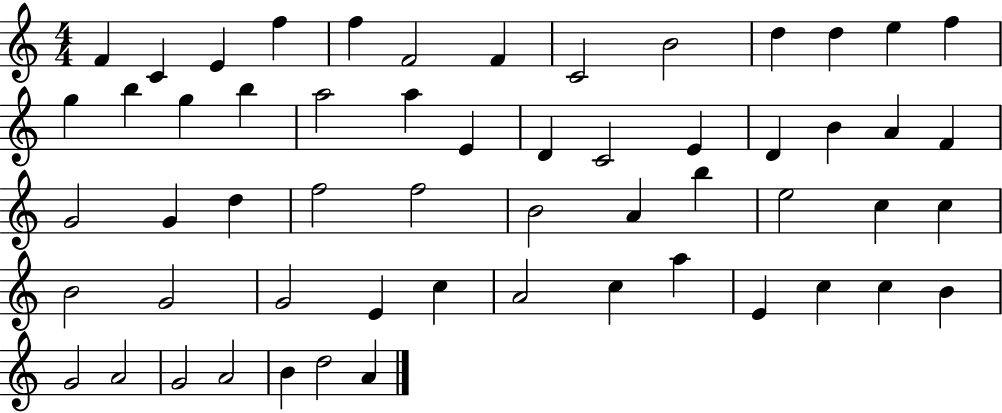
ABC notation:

X:1
T:
M:4/4
L:1/8
K:C
F2 C2 E2 f2 | f2 F4 F2 | C4 B4 | d2 d2 e2 f2 |
g2 b2 g2 b2 | a4 a2 E2 | D2 C4 E2 | D2 B2 A2 F2 |
G4 G2 d2 | f4 f4 | B4 A2 b2 | e4 c2 c2 |
B4 G4 | G4 E2 c2 | A4 c2 a2 | E2 c2 c2 B2 |
G4 A4 | G4 A4 | B2 d4 A2 |]